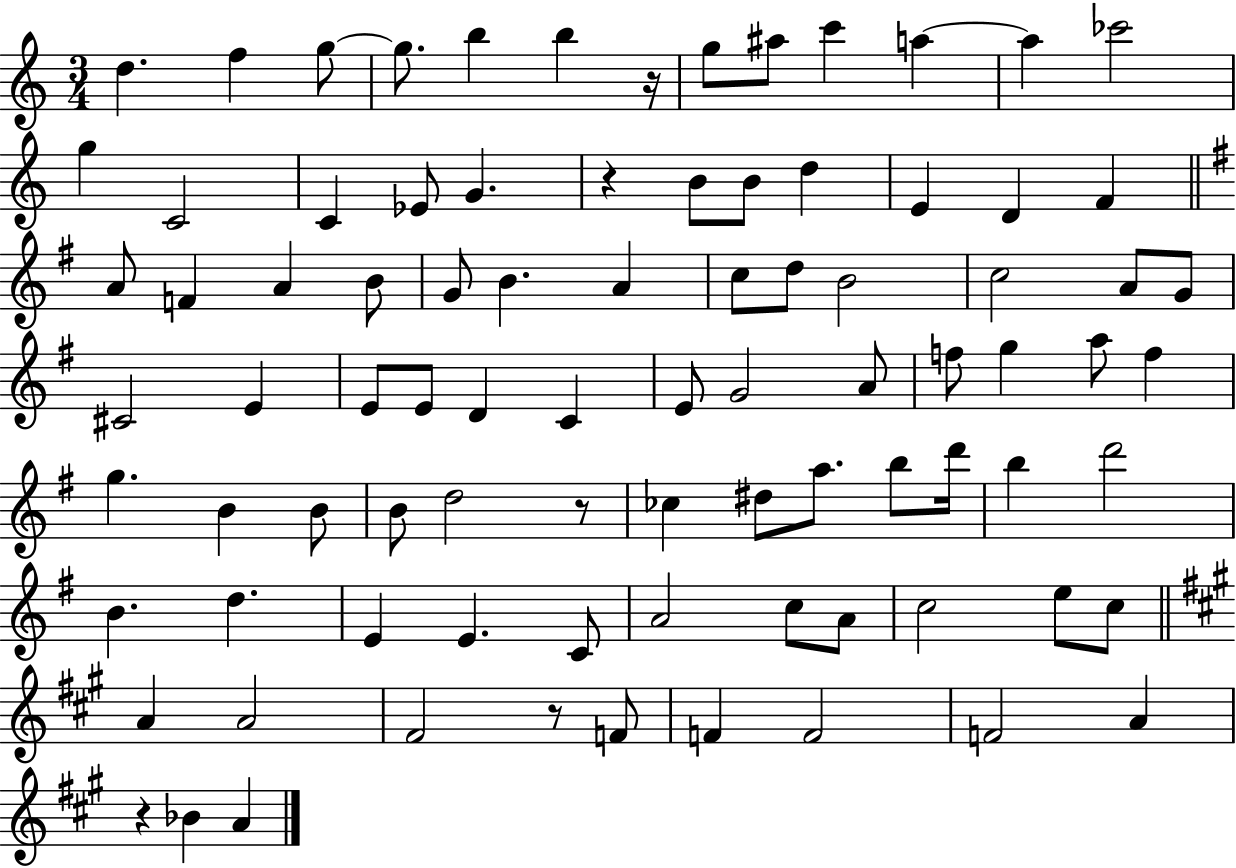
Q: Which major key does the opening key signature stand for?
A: C major